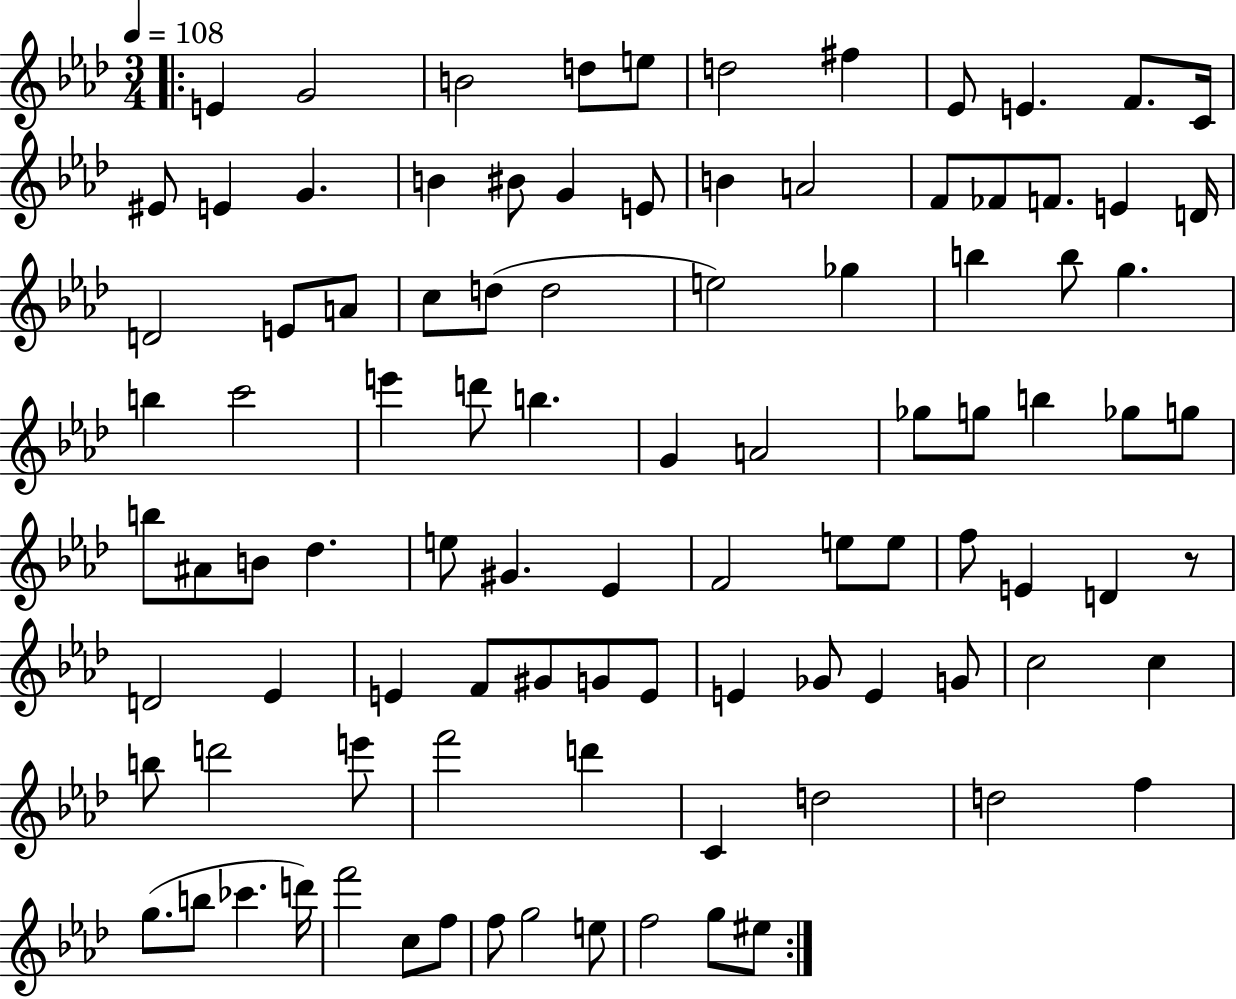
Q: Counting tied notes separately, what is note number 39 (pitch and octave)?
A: E6